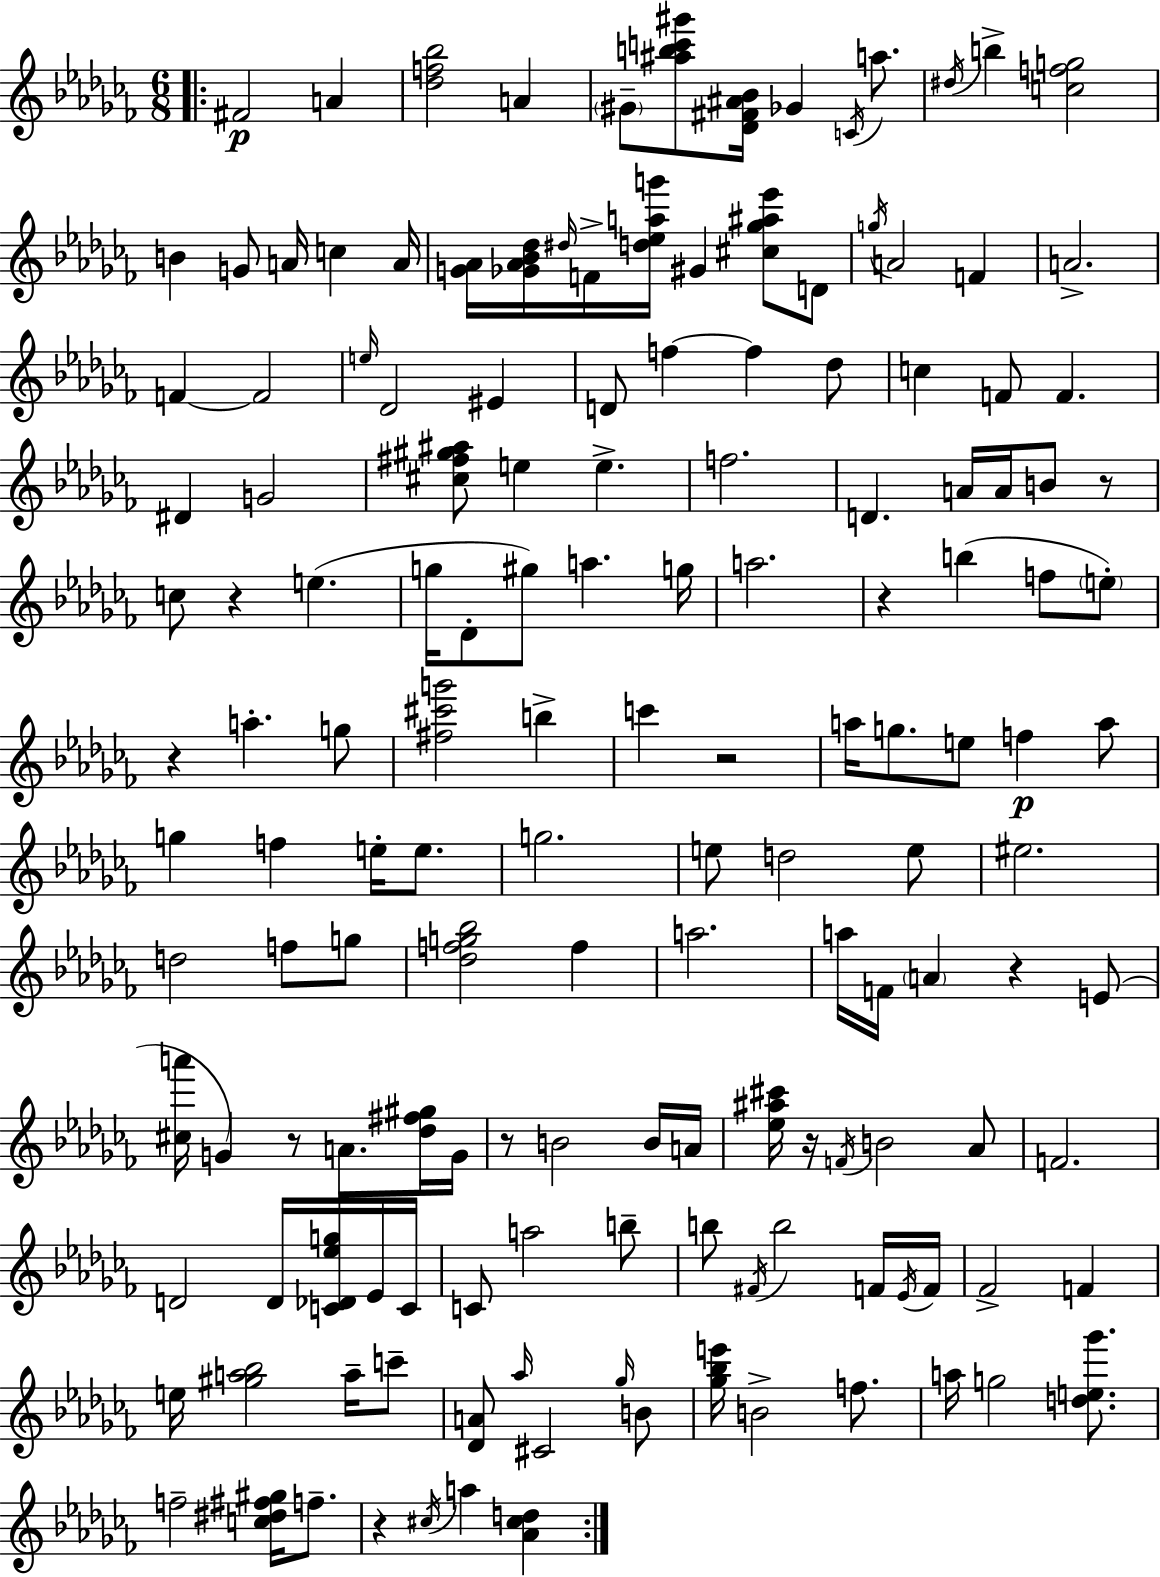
{
  \clef treble
  \numericTimeSignature
  \time 6/8
  \key aes \minor
  \repeat volta 2 { \bar ".|:" fis'2\p a'4 | <des'' f'' bes''>2 a'4 | \parenthesize gis'8-- <ais'' b'' c''' gis'''>8 <des' fis' ais' bes'>16 ges'4 \acciaccatura { c'16 } a''8. | \acciaccatura { dis''16 } b''4-> <c'' f'' g''>2 | \break b'4 g'8 a'16 c''4 a'16 | <g' aes'>16 <ges' aes' bes' des''>16 \grace { dis''16 } f'16-> <d'' ees'' a'' g'''>16 gis'4 <cis'' ges'' ais'' ees'''>8 d'8 | \acciaccatura { g''16 } a'2 f'4 | a'2.-> | \break f'4~ f'2 | \grace { e''16 } des'2 eis'4 | d'8 f''4~ f''4 des''8 | c''4 f'8 f'4. | \break dis'4 g'2 | <cis'' fis'' gis'' ais''>8 e''4 e''4.-> | f''2. | d'4. a'16 a'16 b'8 r8 | \break c''8 r4 e''4.( | g''16 des'8-. gis''8) a''4. g''16 | a''2. | r4 b''4( f''8 \parenthesize e''8-.) | \break r4 a''4.-. g''8 | <fis'' cis''' g'''>2 b''4-> | c'''4 r2 | a''16 g''8. e''8 f''4\p a''8 | \break g''4 f''4 e''16-. e''8. | g''2. | e''8 d''2 e''8 | eis''2. | \break d''2 f''8 g''8 | <des'' f'' g'' bes''>2 f''4 | a''2. | a''16 f'16 \parenthesize a'4 r4 e'8( | \break <cis'' a'''>16 g'4) r8 a'8. <des'' fis'' gis''>16 g'16 | r8 b'2 b'16 a'16 | <ees'' ais'' cis'''>16 r16 \acciaccatura { f'16 } b'2 aes'8 | f'2. | \break d'2 d'16 <c' des' ees'' g''>16 ees'16 c'16 | c'8 a''2 b''8-- | b''8 \acciaccatura { fis'16 } b''2 f'16 \acciaccatura { ees'16 } f'16 | fes'2-> f'4 | \break e''16 <gis'' a'' bes''>2 a''16-- c'''8-- | <des' a'>8 \grace { aes''16 } cis'2 \grace { ges''16 } b'8 | <ges'' bes'' e'''>16 b'2-> f''8. | a''16 g''2 <d'' e'' ges'''>8. | \break f''2-- <c'' dis'' fis'' gis''>16 f''8.-- | r4 \acciaccatura { cis''16 } a''4 <aes' cis'' d''>4 | }
}